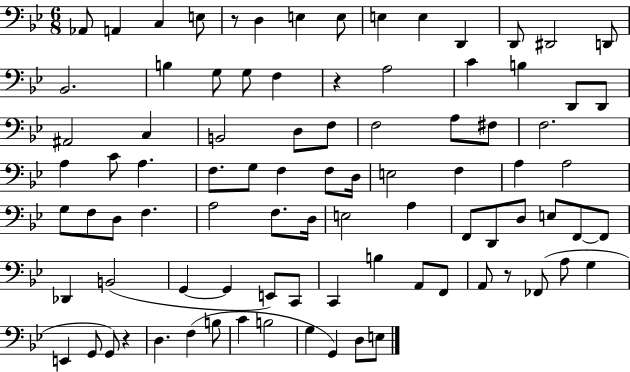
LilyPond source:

{
  \clef bass
  \numericTimeSignature
  \time 6/8
  \key bes \major
  aes,8 a,4 c4 e8 | r8 d4 e4 e8 | e4 e4 d,4 | d,8 dis,2 d,8 | \break bes,2. | b4 g8 g8 f4 | r4 a2 | c'4 b4 d,8 d,8 | \break ais,2 c4 | b,2 d8 f8 | f2 a8 fis8 | f2. | \break a4 c'8 a4. | f8. g8 f4 f8 d16 | e2 f4 | a4 a2 | \break g8 f8 d8 f4. | a2 f8. d16 | e2 a4 | f,8 d,8 d8 e8 f,8~ f,8 | \break des,4 b,2( | g,4~ g,4 e,8) c,8 | c,4 b4 a,8 f,8 | a,8 r8 fes,8( a8 g4 | \break e,4 g,8 g,8) r4 | d4. f4( b8 | c'4 b2 | g4 g,4) d8 e8 | \break \bar "|."
}